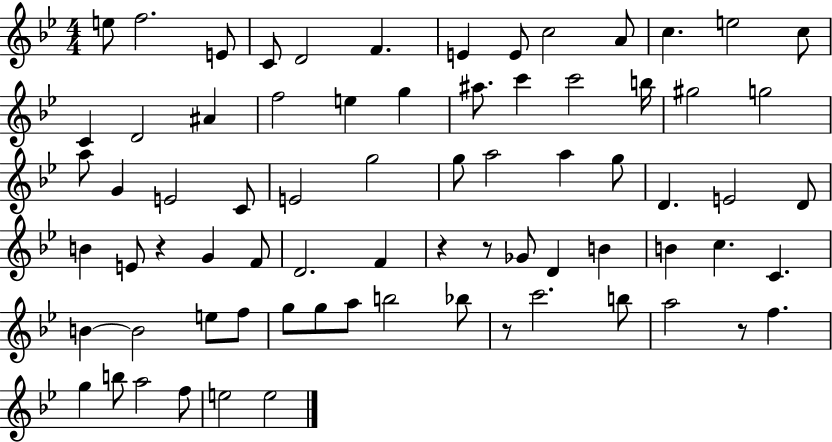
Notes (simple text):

E5/e F5/h. E4/e C4/e D4/h F4/q. E4/q E4/e C5/h A4/e C5/q. E5/h C5/e C4/q D4/h A#4/q F5/h E5/q G5/q A#5/e. C6/q C6/h B5/s G#5/h G5/h A5/e G4/q E4/h C4/e E4/h G5/h G5/e A5/h A5/q G5/e D4/q. E4/h D4/e B4/q E4/e R/q G4/q F4/e D4/h. F4/q R/q R/e Gb4/e D4/q B4/q B4/q C5/q. C4/q. B4/q B4/h E5/e F5/e G5/e G5/e A5/e B5/h Bb5/e R/e C6/h. B5/e A5/h R/e F5/q. G5/q B5/e A5/h F5/e E5/h E5/h